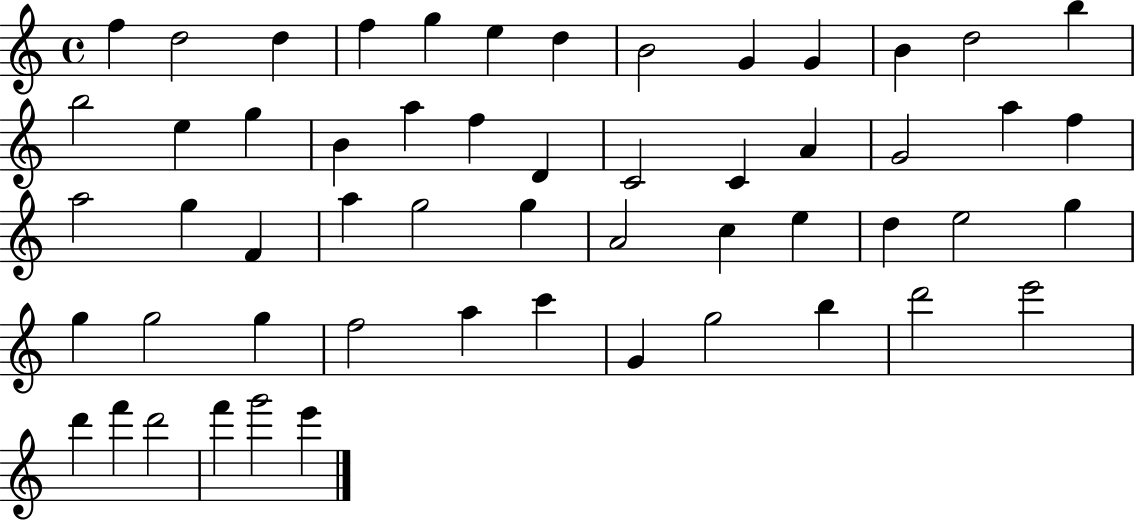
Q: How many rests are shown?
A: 0